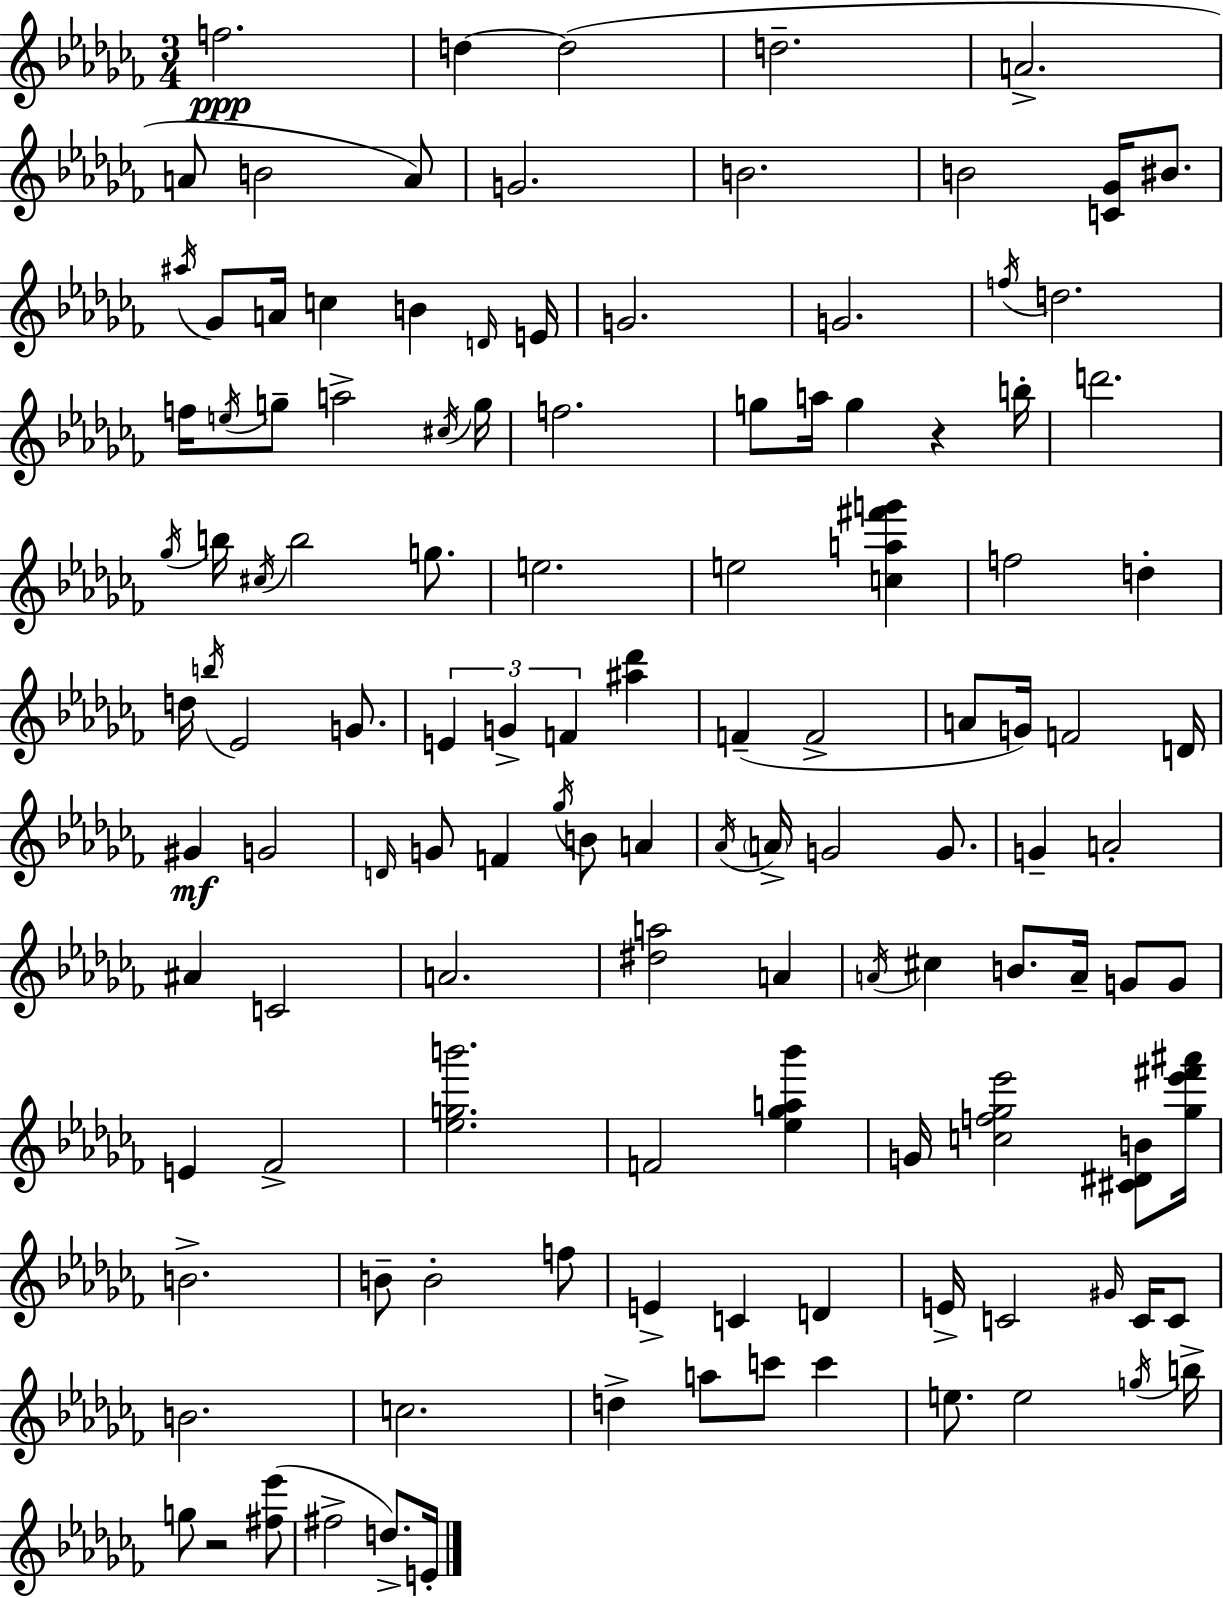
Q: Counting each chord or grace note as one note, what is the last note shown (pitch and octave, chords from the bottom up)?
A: E4